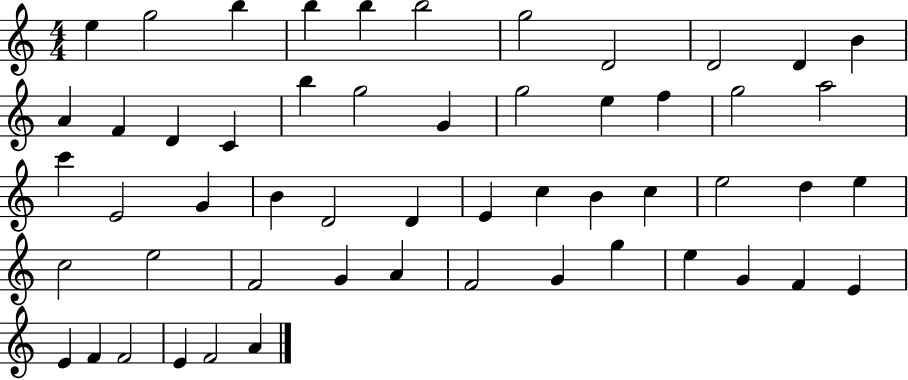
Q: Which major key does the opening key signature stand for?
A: C major